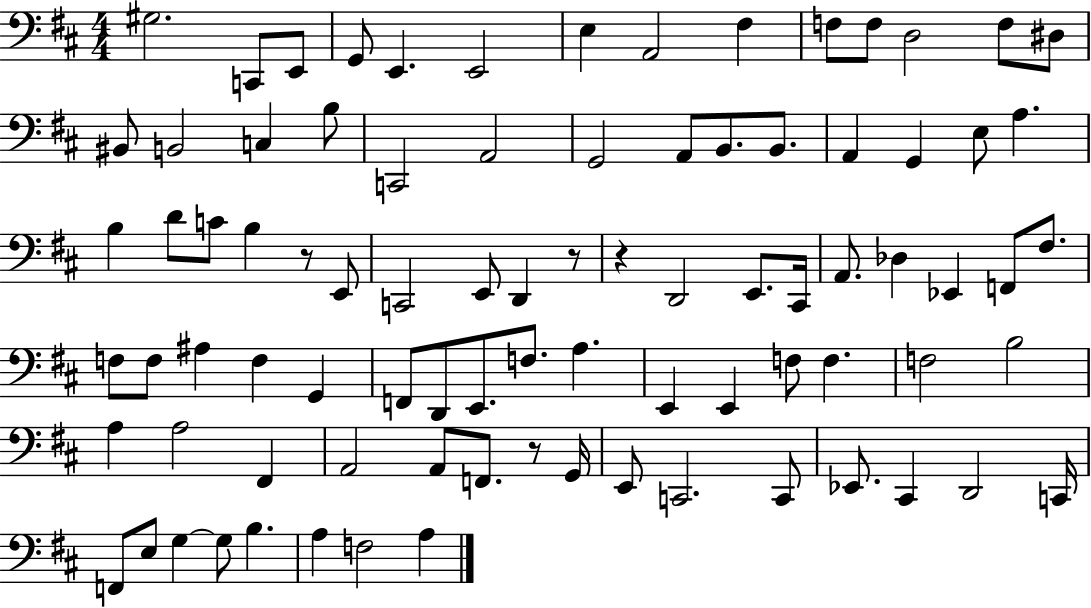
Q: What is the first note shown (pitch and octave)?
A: G#3